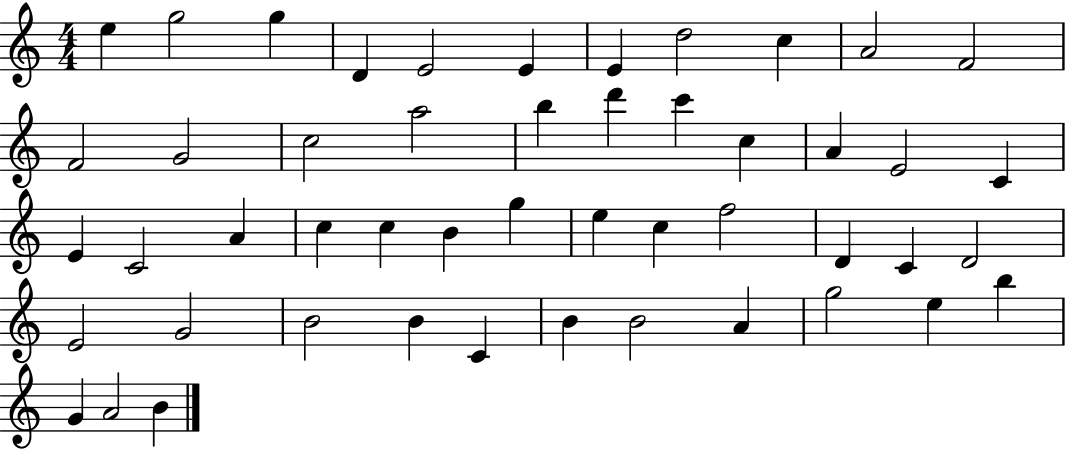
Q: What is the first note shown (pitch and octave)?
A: E5